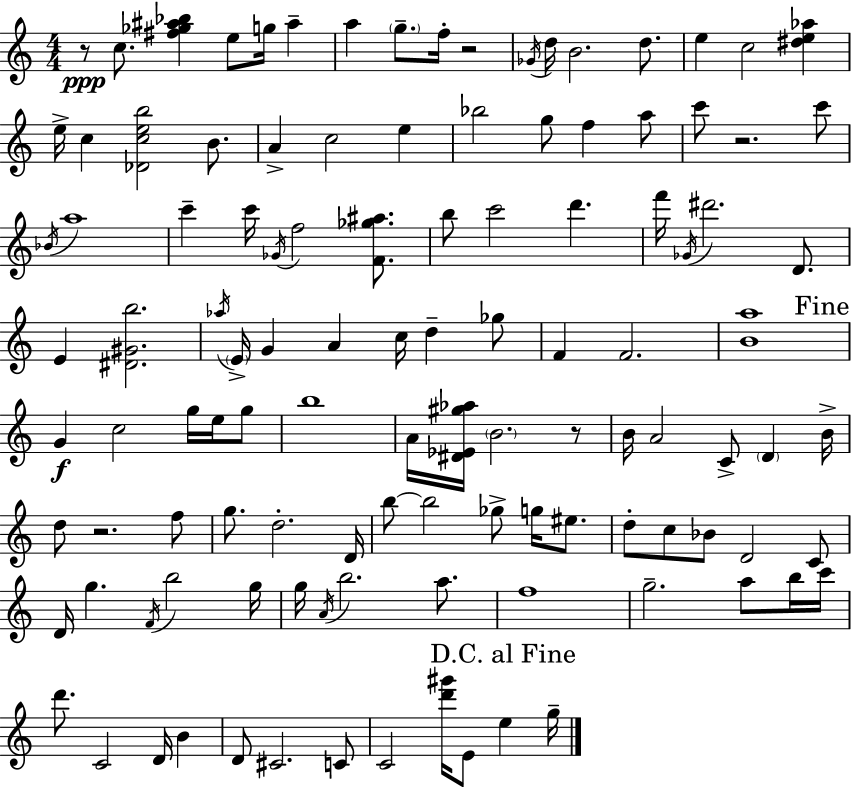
R/e C5/e. [F#5,Gb5,A#5,Bb5]/q E5/e G5/s A#5/q A5/q G5/e. F5/s R/h {Gb4/s} D5/s B4/h. D5/e. E5/q C5/h [D#5,E5,Ab5]/q E5/s C5/q [Db4,C5,E5,B5]/h B4/e. A4/q C5/h E5/q Bb5/h G5/e F5/q A5/e C6/e R/h. C6/e {Bb4/s} A5/w C6/q C6/s {Gb4/s} F5/h [F4,Gb5,A#5]/e. B5/e C6/h D6/q. F6/s {Gb4/s} D#6/h. D4/e. E4/q [D#4,G#4,B5]/h. {Ab5/s} E4/s G4/q A4/q C5/s D5/q Gb5/e F4/q F4/h. [B4,A5]/w G4/q C5/h G5/s E5/s G5/e B5/w A4/s [D#4,Eb4,G#5,Ab5]/s B4/h. R/e B4/s A4/h C4/e D4/q B4/s D5/e R/h. F5/e G5/e. D5/h. D4/s B5/e B5/h Gb5/e G5/s E#5/e. D5/e C5/e Bb4/e D4/h C4/e D4/s G5/q. {F4/s} B5/h G5/s G5/s {A4/s} B5/h. A5/e. F5/w G5/h. A5/e B5/s C6/s D6/e. C4/h D4/s B4/q D4/e C#4/h. C4/e C4/h [D6,G#6]/s E4/e E5/q G5/s